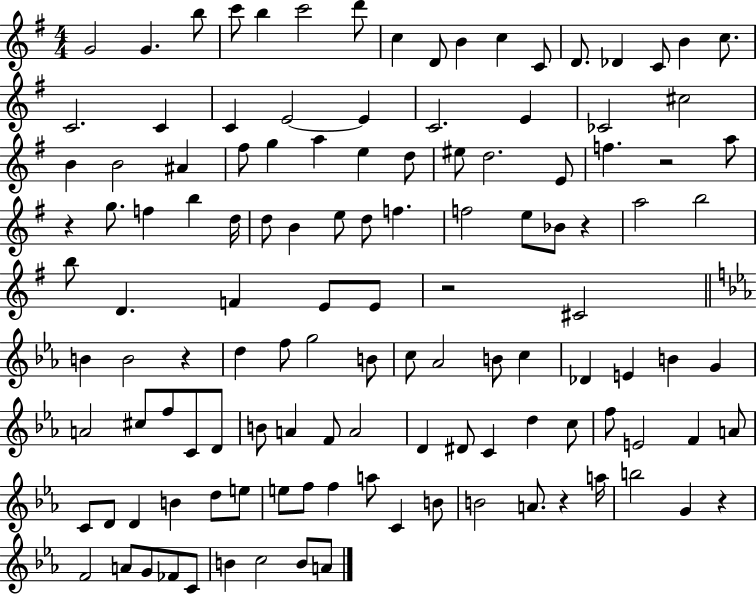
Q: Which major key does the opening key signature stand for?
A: G major